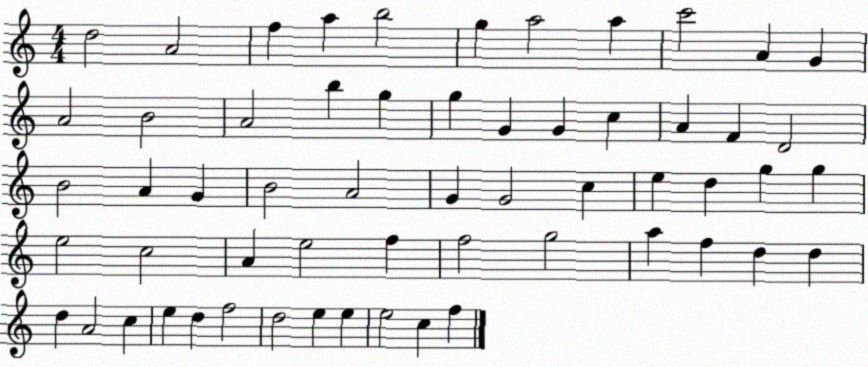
X:1
T:
M:4/4
L:1/8
K:C
d4 A4 | f2 a2 b4 | g2 a4 a2 | c'4 A2 G2 |
A4 B4 | A4 b2 g2 | g2 G2 G2 c2 | A2 F2 D4 |
B4 A2 G2 | B4 A4 | G2 G4 c2 | e2 d2 g2 g2 |
e4 c4 | A2 e4 f2 | f4 g4 | a2 f2 d2 d2 |
d2 A4 c2 | e2 d2 f4 | d4 e2 e2 | e4 c2 f2 |]